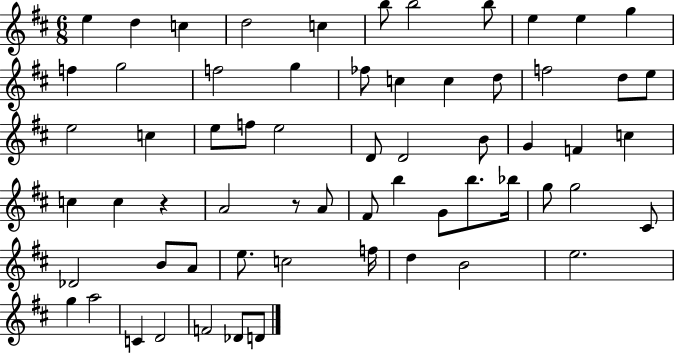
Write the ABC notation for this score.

X:1
T:
M:6/8
L:1/8
K:D
e2 d2 =c2 | d4 =c2 | b b4 b | e2 e2 g2 |
=f2 g4 | =f4 g2 | _f =c2 =c2 d | =f4 d e |
e4 =c2 | e =f e4 | D D4 B | G2 =F2 =c2 |
=c2 =c2 z2 | A4 z A | F b2 G b3/2 _b/2 | g g4 C |
_D4 B A | e3/2 =c4 =f/2 | d2 B4 | e6 |
g2 a4 | =C2 D4 | =F4 _D =D |]